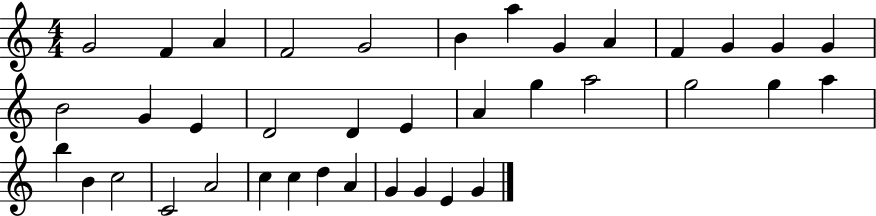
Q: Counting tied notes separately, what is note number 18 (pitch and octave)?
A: D4